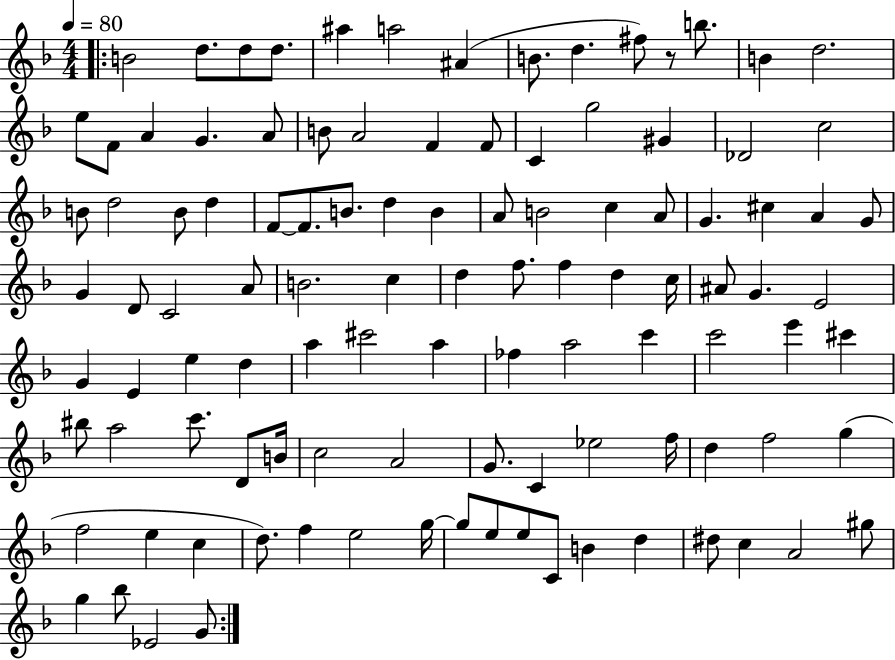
X:1
T:
M:4/4
L:1/8
Q:1/4=80
K:F
|: =B4 d3/2 d d3/2 | ^a2 =a4 (^A2 | =B3/2 d3 ^f) z =b3/2 | =B2 d6 |
e F A2 G3 A | =B A4 F2 F | C2 g4 ^G2 | _D4 c4 |
=B d4 =B d2 | F- F3/2 =B3/2 d2 =B2 | A =B4 c2 A | G3 ^c2 A2 G |
G2 D C4 A | =B6 c2 | d2 f3/2 f2 d2 c/2 | ^A G3 E4 |
G2 E2 e2 d2 | a2 ^c'4 a2 | _f2 a4 c'2 | c'4 e'2 ^c'2 |
^b a4 c'3/2 D =B/2 | c4 A4 | G3/2 C2 _e4 f/2 | d2 f4 (g2 |
f4 e2 c2 | d3/2) f2 e4 g/2- | g e e C =B2 d2 | ^d c2 A4 ^g |
g2 b _E4 G :|